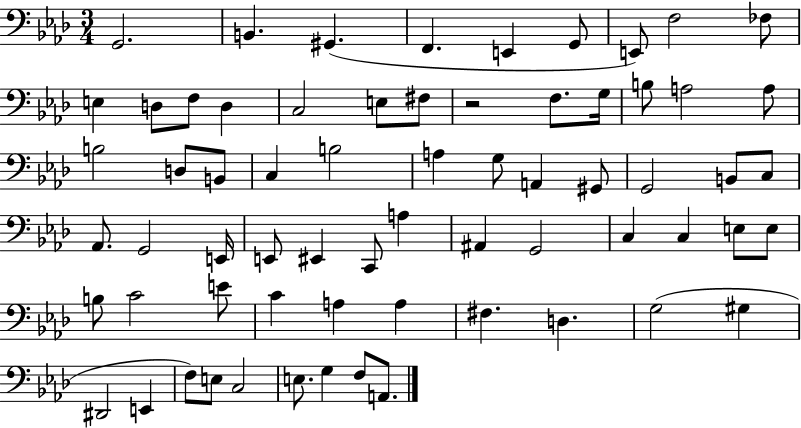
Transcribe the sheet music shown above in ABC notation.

X:1
T:
M:3/4
L:1/8
K:Ab clef=bass
G,,6 | =B,,3 (^G,,3 | F,,3 =E,,2 G,, | =E,,) F,4 _F, |
=E,2 =D, F, =D,2 | C,4 =E, ^F, | z4 F,3/2 G,/2 | =B, =A,4 =A, |
=B,4 =D, =B,, | C,2 =B,4 | =A,2 G, =A,,2 ^G,, | G,,4 =B,, C, |
A,,3/2 G,,4 =E,,/2 | =E,, ^E,,2 C,, =A,2 | ^A,,2 G,,4 | C,2 C,2 =E, =E, |
=B, C4 =E | C2 =A,2 =A,2 | ^F,3 =D,3 | (G,4 ^G,2 |
^D,,4 =E,,2 | F,) =E, C,4 | =E,3/2 G,2 F, =A,,3/2 |]